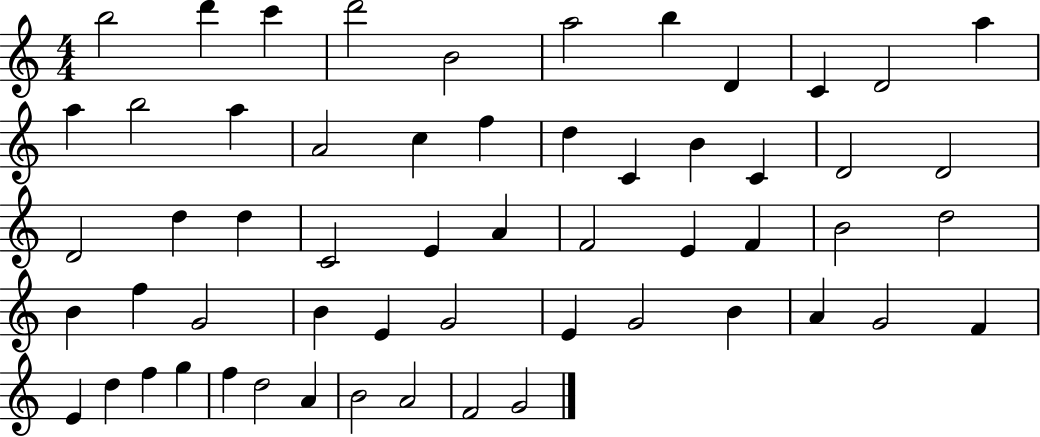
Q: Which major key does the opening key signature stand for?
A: C major